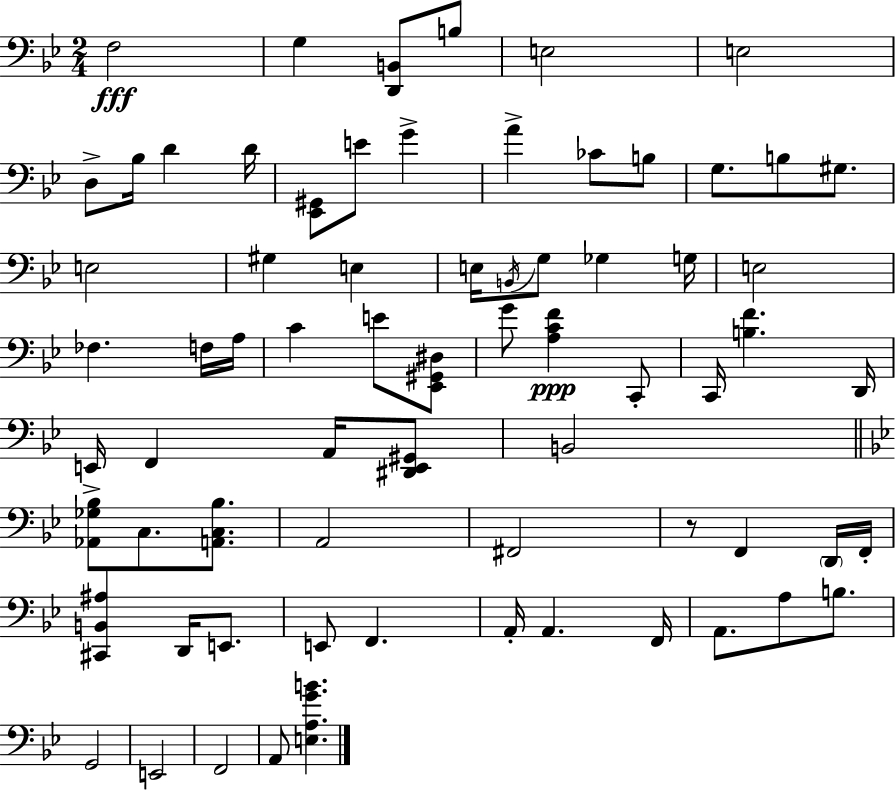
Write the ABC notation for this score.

X:1
T:
M:2/4
L:1/8
K:Bb clef=bass
!fff!F,4 | G,2 [D,,=B,,] =B, | =E,4 | =E,4 |
!accent!D, B,/2 D2 D/2 | [E,,^G,,] =E !accent!=G2 | !accent!A2 _C =B, | G,3/2 =B, ^G,3/2 |
=E,4 | ^G,2 =E,2 | =E,/2 {/=B,,/2} G, _G,2 =G,/2 | =E,4 |
_F,3 =F,/2 A,/2 | C2 =E [_E,,^G,,^D,] | G !ppp![A,CF]2 .C,, | C,,/2 [=B,F]3 D,,/2 |
!accent!=E,,/2 F,,2 A,,/2 [^D,,=E,,^G,,] | =B,,4 ||
K:Gm clef=bass
[_A,,_G,B,] C,3/2 [=A,,C,B,]3/2 | A,,4 | ^F,,4 | z F,,2 D,,/2 .F,,/2 |
[^C,,=B,,^A,]2 D,,/2 =E,,3/2 | =E,, F,,3 | .A,,/2 A,,3 F,,/2 | A,,3/2 A, =B,3/2 |
G,,4 | =E,,4 | F,,4 | A,, [=E,A,G=B]3 |]